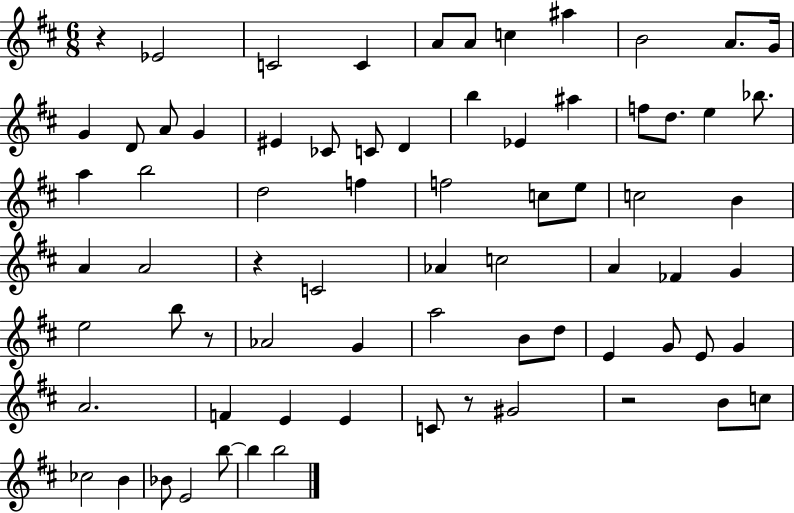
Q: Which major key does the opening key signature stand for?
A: D major